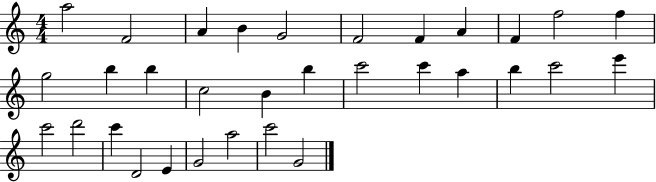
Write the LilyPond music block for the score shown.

{
  \clef treble
  \numericTimeSignature
  \time 4/4
  \key c \major
  a''2 f'2 | a'4 b'4 g'2 | f'2 f'4 a'4 | f'4 f''2 f''4 | \break g''2 b''4 b''4 | c''2 b'4 b''4 | c'''2 c'''4 a''4 | b''4 c'''2 e'''4 | \break c'''2 d'''2 | c'''4 d'2 e'4 | g'2 a''2 | c'''2 g'2 | \break \bar "|."
}